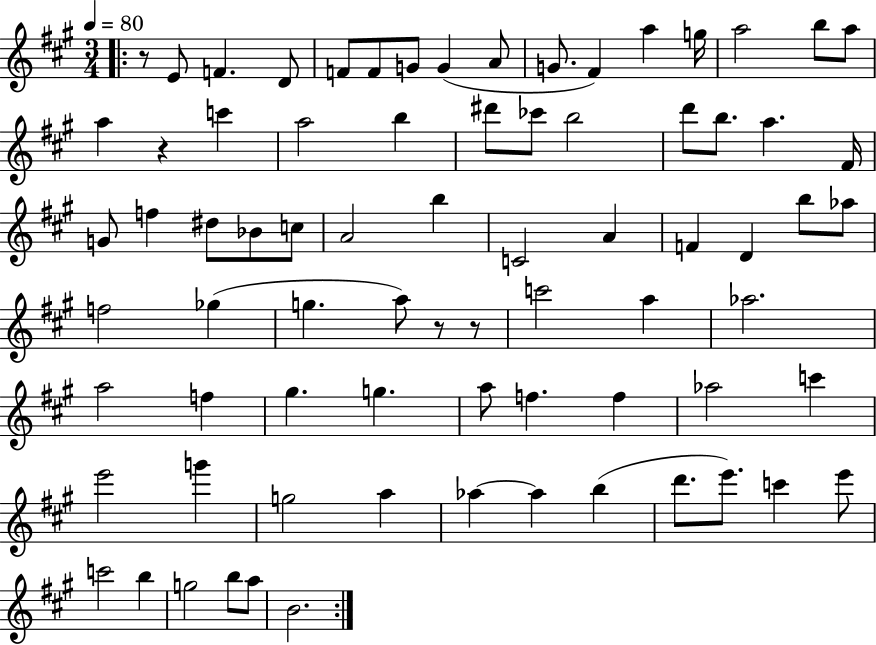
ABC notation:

X:1
T:
M:3/4
L:1/8
Q:1/4=80
K:A
|: z E =F3 D | =F =F =G (=G2 A | =G3/2 F2) a2 =g/2 | a4 b a |
a2 z2 =c'2 | a4 b2 | ^d' _c' b4 | d' b3/2 a3 F/2 |
=G =f2 ^d _B =c | A4 b2 | =C4 A2 | =F2 D2 b _a |
=f4 (_g2 | =g3 a) z z | =c'4 a2 | _a6 |
a4 =f2 | g3 =g3 | a =f3 =f2 | _a4 =c'2 |
e'4 =g'2 | =g4 a2 | _a2- _a2 (b2 | d'3/2 e'3/2) =c'2 e' |
=c'4 b2 | =g4 b a | B6 :|